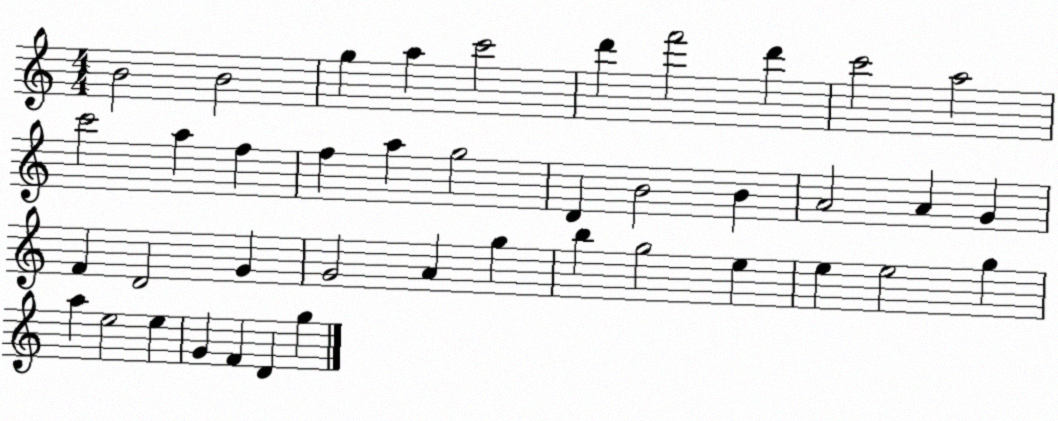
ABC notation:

X:1
T:
M:4/4
L:1/8
K:C
B4 B4 | g2 a2 c'4 | d'2 f'4 d'2 | c'4 a4 |
c'4 a2 f2 | f2 a2 g4 | D2 B4 B2 | A4 A2 G2 |
F2 D4 G2 | G4 A2 g2 | b2 g4 e2 | e2 e4 g2 |
a2 e4 e2 | G2 F2 D2 g2 |]